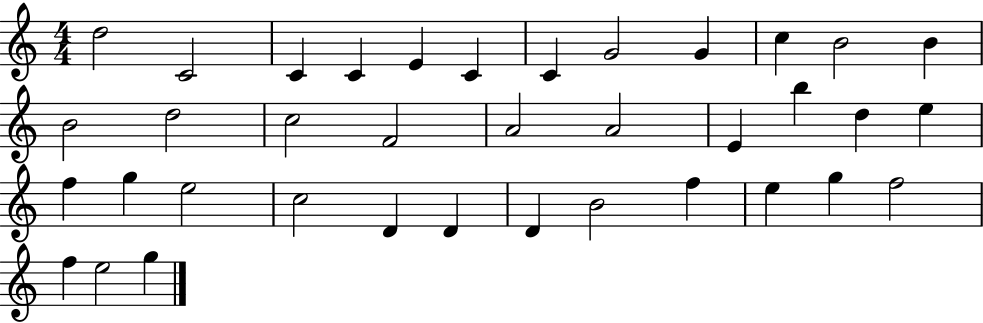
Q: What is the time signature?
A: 4/4